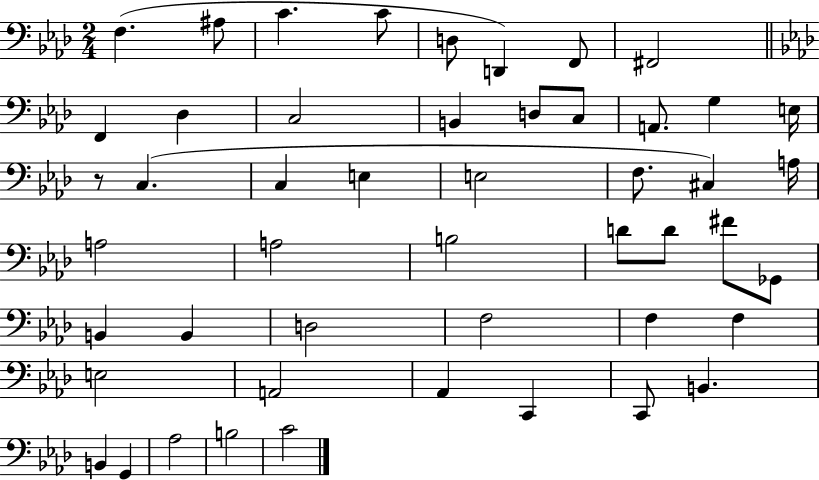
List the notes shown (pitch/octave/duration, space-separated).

F3/q. A#3/e C4/q. C4/e D3/e D2/q F2/e F#2/h F2/q Db3/q C3/h B2/q D3/e C3/e A2/e. G3/q E3/s R/e C3/q. C3/q E3/q E3/h F3/e. C#3/q A3/s A3/h A3/h B3/h D4/e D4/e F#4/e Gb2/e B2/q B2/q D3/h F3/h F3/q F3/q E3/h A2/h Ab2/q C2/q C2/e B2/q. B2/q G2/q Ab3/h B3/h C4/h